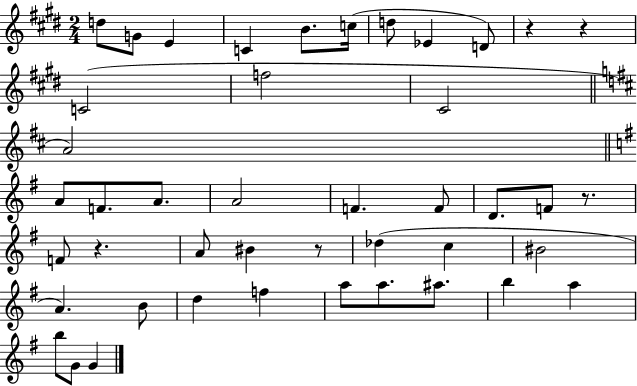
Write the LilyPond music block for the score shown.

{
  \clef treble
  \numericTimeSignature
  \time 2/4
  \key e \major
  d''8 g'8 e'4 | c'4 b'8. c''16( | d''8 ees'4 d'8) | r4 r4 | \break c'2( | f''2 | cis'2 | \bar "||" \break \key d \major a'2) | \bar "||" \break \key e \minor a'8 f'8. a'8. | a'2 | f'4. f'8 | d'8. f'8 r8. | \break f'8 r4. | a'8 bis'4 r8 | des''4( c''4 | bis'2 | \break a'4.) b'8 | d''4 f''4 | a''8 a''8. ais''8. | b''4 a''4 | \break b''8 g'8 g'4 | \bar "|."
}